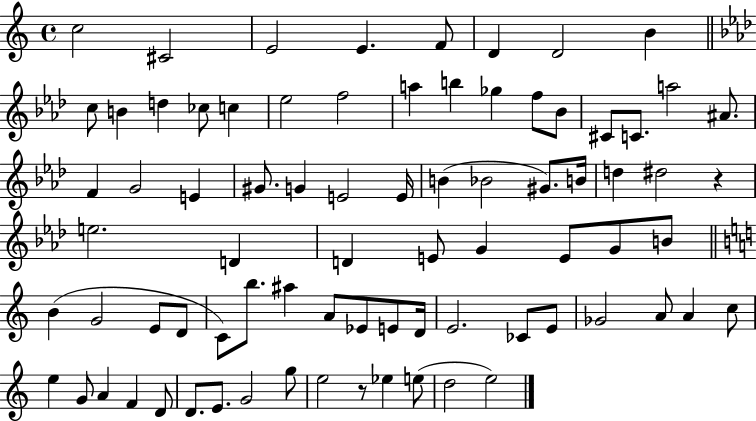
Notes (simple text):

C5/h C#4/h E4/h E4/q. F4/e D4/q D4/h B4/q C5/e B4/q D5/q Cb5/e C5/q Eb5/h F5/h A5/q B5/q Gb5/q F5/e Bb4/e C#4/e C4/e. A5/h A#4/e. F4/q G4/h E4/q G#4/e. G4/q E4/h E4/s B4/q Bb4/h G#4/e. B4/s D5/q D#5/h R/q E5/h. D4/q D4/q E4/e G4/q E4/e G4/e B4/e B4/q G4/h E4/e D4/e C4/e B5/e. A#5/q A4/e Eb4/e E4/e D4/s E4/h. Cb4/e E4/e Gb4/h A4/e A4/q C5/e E5/q G4/e A4/q F4/q D4/e D4/e. E4/e. G4/h G5/e E5/h R/e Eb5/q E5/e D5/h E5/h